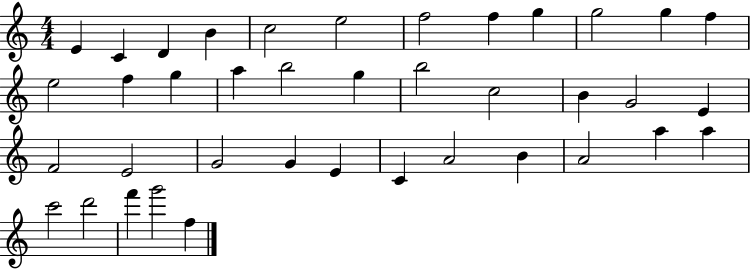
{
  \clef treble
  \numericTimeSignature
  \time 4/4
  \key c \major
  e'4 c'4 d'4 b'4 | c''2 e''2 | f''2 f''4 g''4 | g''2 g''4 f''4 | \break e''2 f''4 g''4 | a''4 b''2 g''4 | b''2 c''2 | b'4 g'2 e'4 | \break f'2 e'2 | g'2 g'4 e'4 | c'4 a'2 b'4 | a'2 a''4 a''4 | \break c'''2 d'''2 | f'''4 g'''2 f''4 | \bar "|."
}